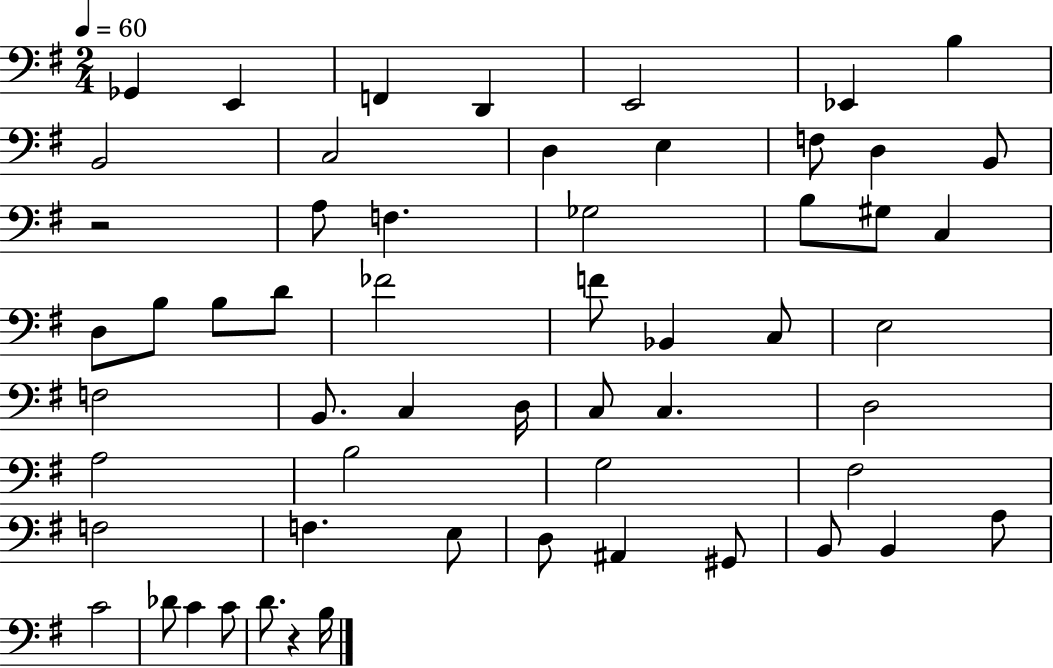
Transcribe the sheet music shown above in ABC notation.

X:1
T:
M:2/4
L:1/8
Q:1/4=60
K:G clef=bass
_G,,2 E,,2 | =F,,2 D,,2 | E,,4 | _E,,2 B,2 |
B,,4 | C,4 | D,2 E,2 | =F, D,2 B,, |
z4 | A, =F,3 | _G,4 | B, ^G, C,2 |
D, B, B, D | _F4 | =F _B,,2 C, | E,4 |
=F,4 | B,,3/2 C,2 D,/2 | C, C,3 | D,4 |
A,4 | B,4 | G,4 | F,4 |
=F,4 | =F,3 E, | D, ^A,,2 ^G,, | B,, B,,2 A, |
C4 | _D C2 C | D3/2 z2 B,/2 |]